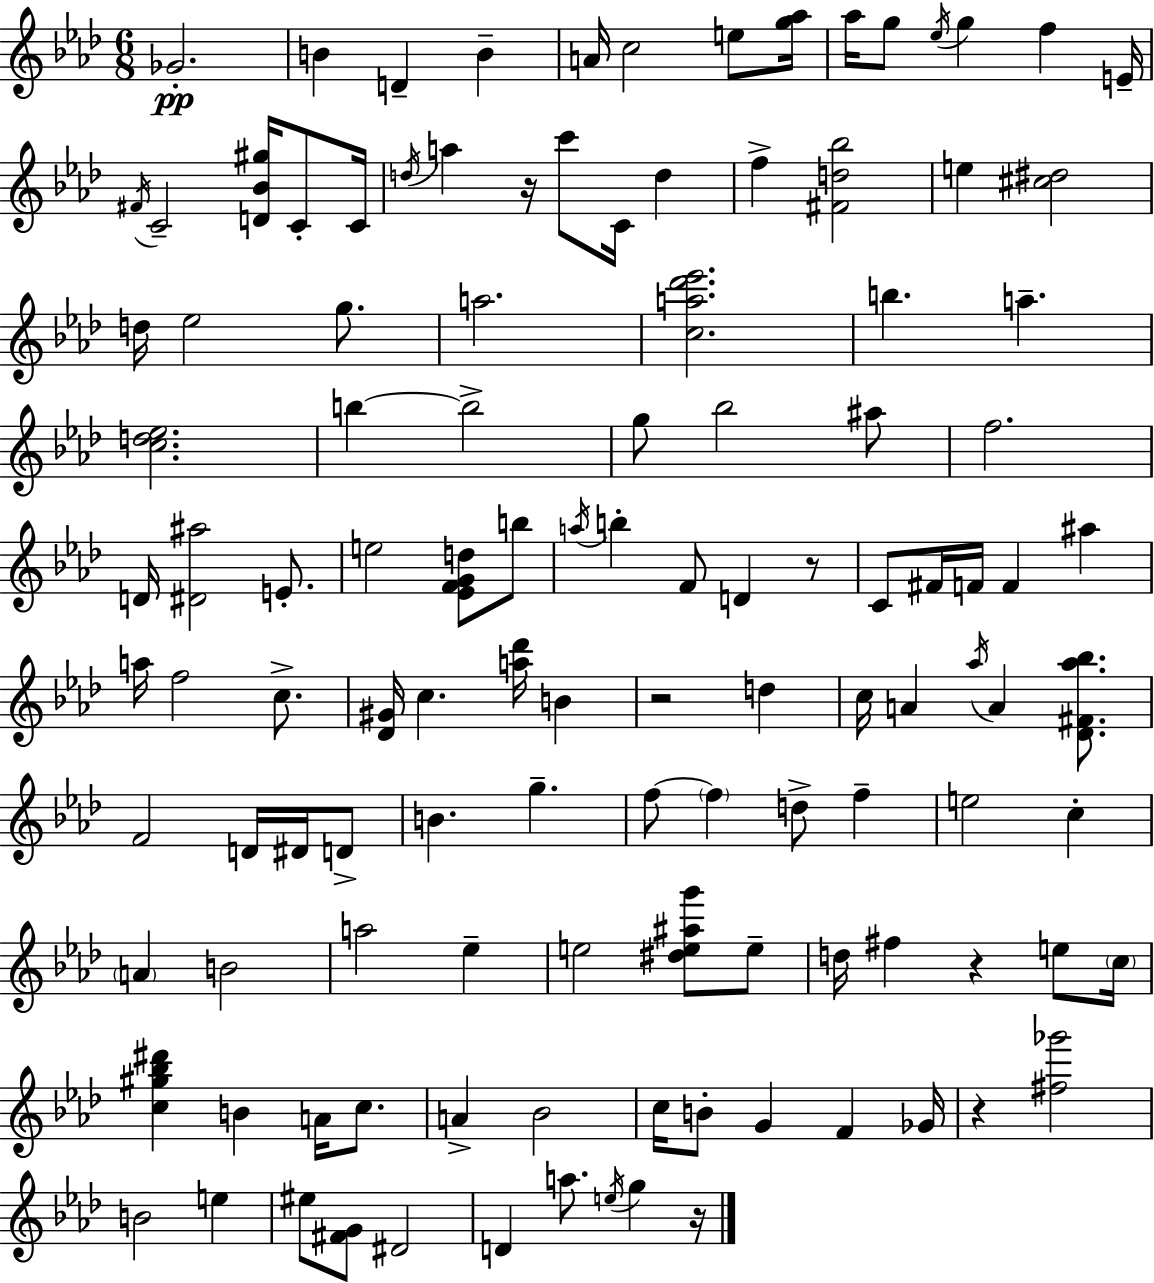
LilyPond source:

{
  \clef treble
  \numericTimeSignature
  \time 6/8
  \key aes \major
  ges'2.-.\pp | b'4 d'4-- b'4-- | a'16 c''2 e''8 <g'' aes''>16 | aes''16 g''8 \acciaccatura { ees''16 } g''4 f''4 e'16-- | \break \acciaccatura { fis'16 } c'2-- <d' bes' gis''>16 c'8-. c'16 | \acciaccatura { d''16 } a''4 r16 c'''8 c'16 d''4 | f''4-> <fis' d'' bes''>2 | e''4 <cis'' dis''>2 | \break d''16 ees''2 g''8. | a''2. | <c'' a'' des''' ees'''>2. | b''4. a''4.-- | \break <c'' d'' ees''>2. | b''4~ b''2-> | g''8 bes''2 ais''8 | f''2. | \break d'16 <dis' ais''>2 e'8.-. | e''2 <ees' f' g' d''>8 b''8 | \acciaccatura { a''16 } b''4-. f'8 d'4 r8 | c'8 fis'16 f'16 f'4 ais''4 | \break a''16 f''2 c''8.-> | <des' gis'>16 c''4. <a'' des'''>16 b'4 | r2 d''4 | c''16 a'4 \acciaccatura { aes''16 } a'4 <des' fis' aes'' bes''>8. | \break f'2 d'16 dis'16 d'8-> | b'4. g''4.-- | f''8~ \parenthesize f''4 d''8-> f''4-- | e''2 c''4-. | \break \parenthesize a'4 b'2 | a''2 ees''4-- | e''2 <dis'' e'' ais'' g'''>8 e''8-- | d''16 fis''4 r4 e''8 \parenthesize c''16 | \break <c'' gis'' bes'' dis'''>4 b'4 a'16 c''8. | a'4-> bes'2 | c''16 b'8-. g'4 f'4 ges'16 | r4 <fis'' ges'''>2 | \break b'2 e''4 | eis''8 <fis' g'>8 dis'2 | d'4 a''8. \acciaccatura { e''16 } g''4 r16 | \bar "|."
}